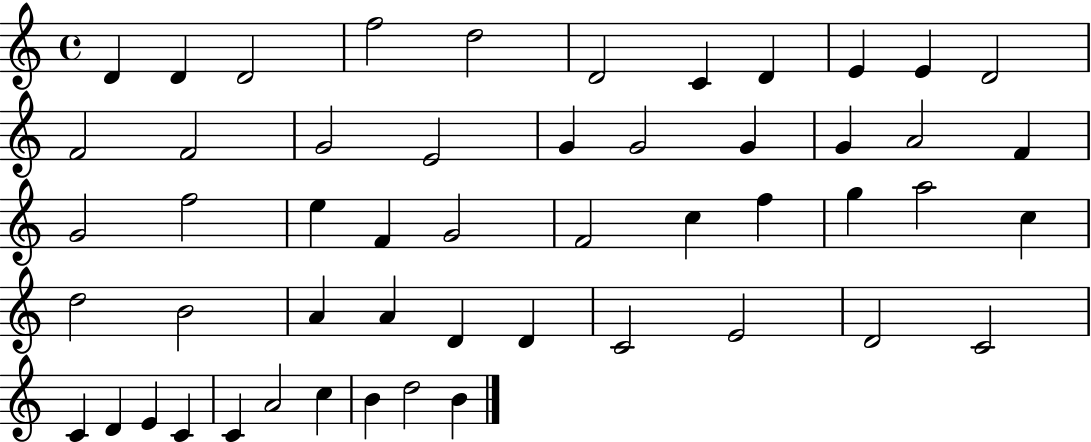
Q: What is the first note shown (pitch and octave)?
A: D4